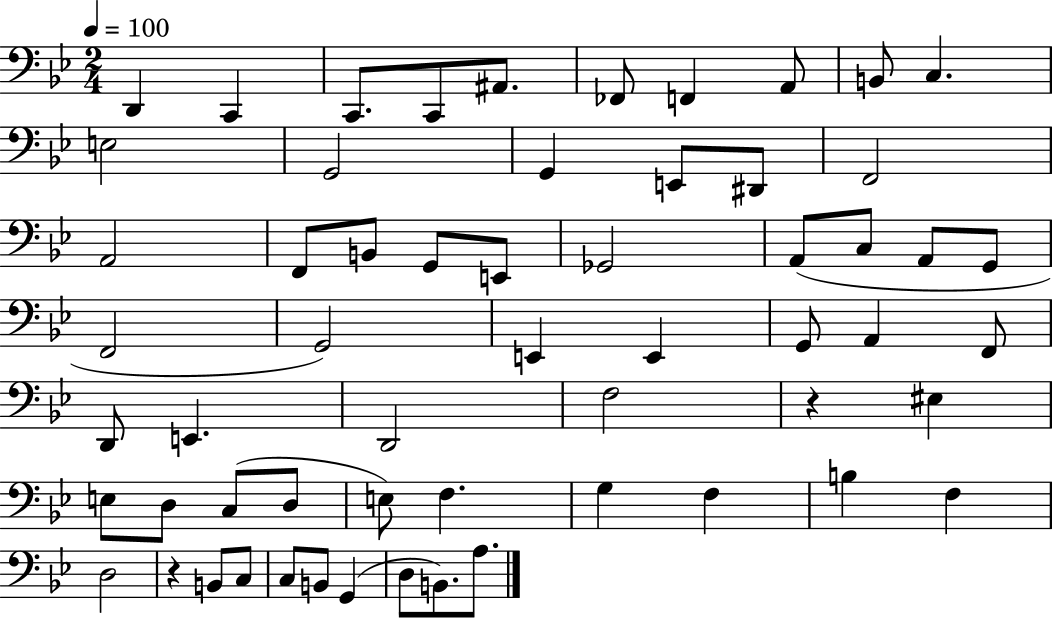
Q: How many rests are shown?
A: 2